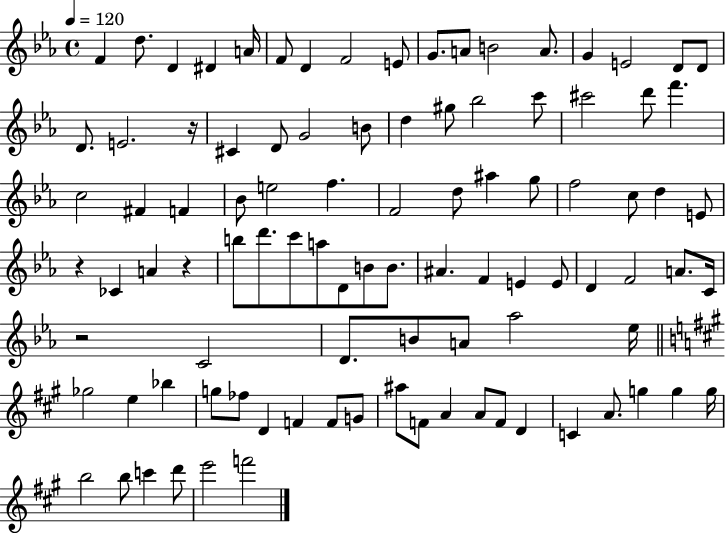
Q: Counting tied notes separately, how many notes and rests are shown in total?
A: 97